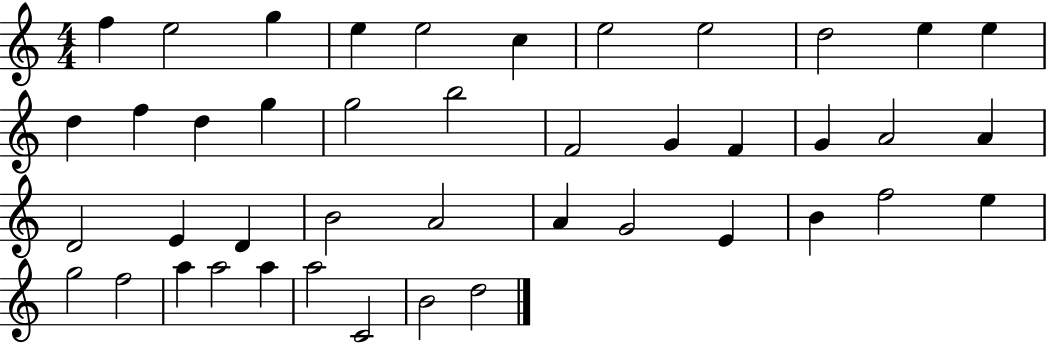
{
  \clef treble
  \numericTimeSignature
  \time 4/4
  \key c \major
  f''4 e''2 g''4 | e''4 e''2 c''4 | e''2 e''2 | d''2 e''4 e''4 | \break d''4 f''4 d''4 g''4 | g''2 b''2 | f'2 g'4 f'4 | g'4 a'2 a'4 | \break d'2 e'4 d'4 | b'2 a'2 | a'4 g'2 e'4 | b'4 f''2 e''4 | \break g''2 f''2 | a''4 a''2 a''4 | a''2 c'2 | b'2 d''2 | \break \bar "|."
}